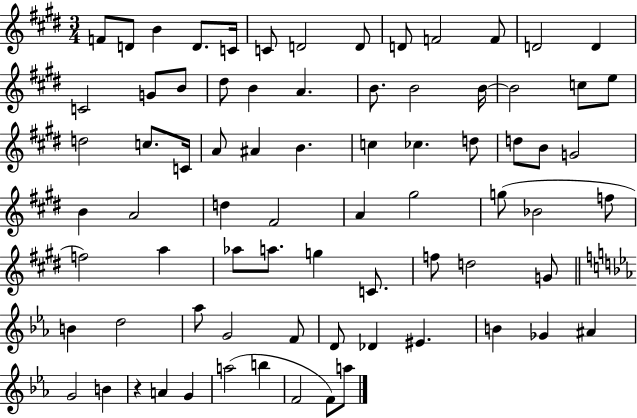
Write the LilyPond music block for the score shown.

{
  \clef treble
  \numericTimeSignature
  \time 3/4
  \key e \major
  f'8 d'8 b'4 d'8. c'16 | c'8 d'2 d'8 | d'8 f'2 f'8 | d'2 d'4 | \break c'2 g'8 b'8 | dis''8 b'4 a'4. | b'8. b'2 b'16~ | b'2 c''8 e''8 | \break d''2 c''8. c'16 | a'8 ais'4 b'4. | c''4 ces''4. d''8 | d''8 b'8 g'2 | \break b'4 a'2 | d''4 fis'2 | a'4 gis''2 | g''8( bes'2 f''8 | \break f''2) a''4 | aes''8 a''8. g''4 c'8. | f''8 d''2 g'8 | \bar "||" \break \key c \minor b'4 d''2 | aes''8 g'2 f'8 | d'8 des'4 eis'4. | b'4 ges'4 ais'4 | \break g'2 b'4 | r4 a'4 g'4 | a''2( b''4 | f'2 f'8) a''8 | \break \bar "|."
}